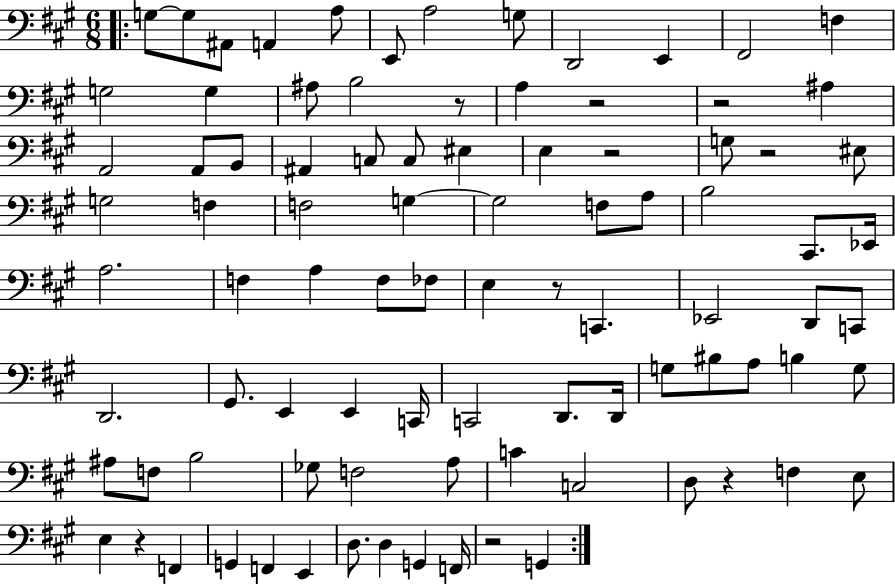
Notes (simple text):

G3/e G3/e A#2/e A2/q A3/e E2/e A3/h G3/e D2/h E2/q F#2/h F3/q G3/h G3/q A#3/e B3/h R/e A3/q R/h R/h A#3/q A2/h A2/e B2/e A#2/q C3/e C3/e E#3/q E3/q R/h G3/e R/h E#3/e G3/h F3/q F3/h G3/q G3/h F3/e A3/e B3/h C#2/e. Eb2/s A3/h. F3/q A3/q F3/e Fb3/e E3/q R/e C2/q. Eb2/h D2/e C2/e D2/h. G#2/e. E2/q E2/q C2/s C2/h D2/e. D2/s G3/e B#3/e A3/e B3/q G3/e A#3/e F3/e B3/h Gb3/e F3/h A3/e C4/q C3/h D3/e R/q F3/q E3/e E3/q R/q F2/q G2/q F2/q E2/q D3/e. D3/q G2/q F2/s R/h G2/q